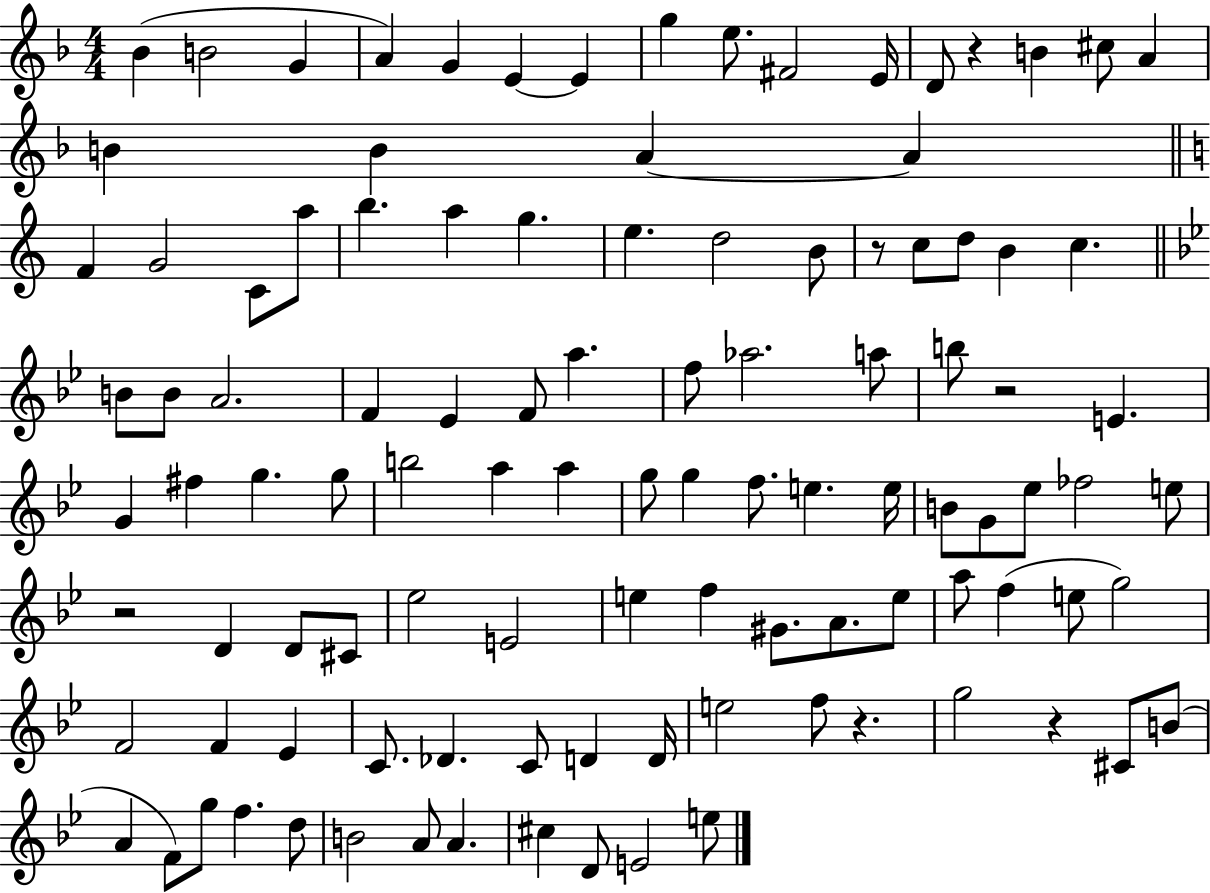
{
  \clef treble
  \numericTimeSignature
  \time 4/4
  \key f \major
  bes'4( b'2 g'4 | a'4) g'4 e'4~ e'4 | g''4 e''8. fis'2 e'16 | d'8 r4 b'4 cis''8 a'4 | \break b'4 b'4 a'4~ a'4 | \bar "||" \break \key a \minor f'4 g'2 c'8 a''8 | b''4. a''4 g''4. | e''4. d''2 b'8 | r8 c''8 d''8 b'4 c''4. | \break \bar "||" \break \key g \minor b'8 b'8 a'2. | f'4 ees'4 f'8 a''4. | f''8 aes''2. a''8 | b''8 r2 e'4. | \break g'4 fis''4 g''4. g''8 | b''2 a''4 a''4 | g''8 g''4 f''8. e''4. e''16 | b'8 g'8 ees''8 fes''2 e''8 | \break r2 d'4 d'8 cis'8 | ees''2 e'2 | e''4 f''4 gis'8. a'8. e''8 | a''8 f''4( e''8 g''2) | \break f'2 f'4 ees'4 | c'8. des'4. c'8 d'4 d'16 | e''2 f''8 r4. | g''2 r4 cis'8 b'8( | \break a'4 f'8) g''8 f''4. d''8 | b'2 a'8 a'4. | cis''4 d'8 e'2 e''8 | \bar "|."
}